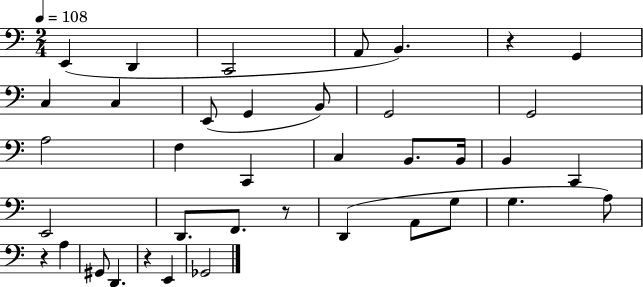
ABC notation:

X:1
T:
M:2/4
L:1/8
Q:1/4=108
K:C clef=bass
(E,,2 D,,2 | C,,4 | A,, B,,3) | z2 G,,2 |
C,2 C,2 | (E,, G,,2 B,,) | G,,4 | G,,4 |
A,4 | F,2 C,,2 | C,2 B,,3/2 B,,/2 | B,,2 C,,2 |
E,,4 | D,,3/2 F,,3/2 z | (D,,2 A,, G, | G,3 A,) |
z2 A,2 | ^G,, D,,3 | z2 E,,2 | _G,,4 |]